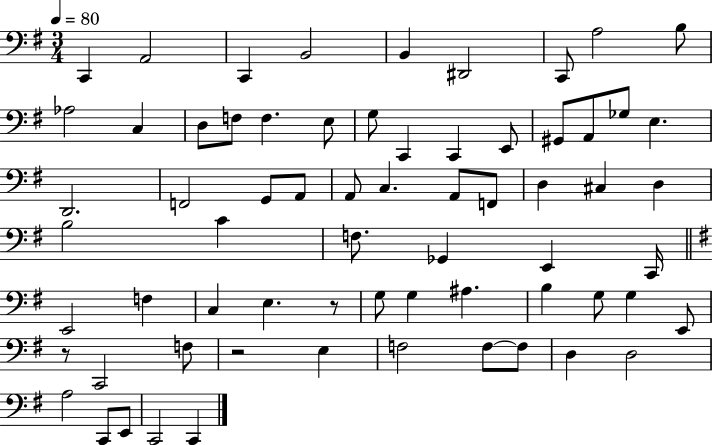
C2/q A2/h C2/q B2/h B2/q D#2/h C2/e A3/h B3/e Ab3/h C3/q D3/e F3/e F3/q. E3/e G3/e C2/q C2/q E2/e G#2/e A2/e Gb3/e E3/q. D2/h. F2/h G2/e A2/e A2/e C3/q. A2/e F2/e D3/q C#3/q D3/q B3/h C4/q F3/e. Gb2/q E2/q C2/s E2/h F3/q C3/q E3/q. R/e G3/e G3/q A#3/q. B3/q G3/e G3/q E2/e R/e C2/h F3/e R/h E3/q F3/h F3/e F3/e D3/q D3/h A3/h C2/e E2/e C2/h C2/q